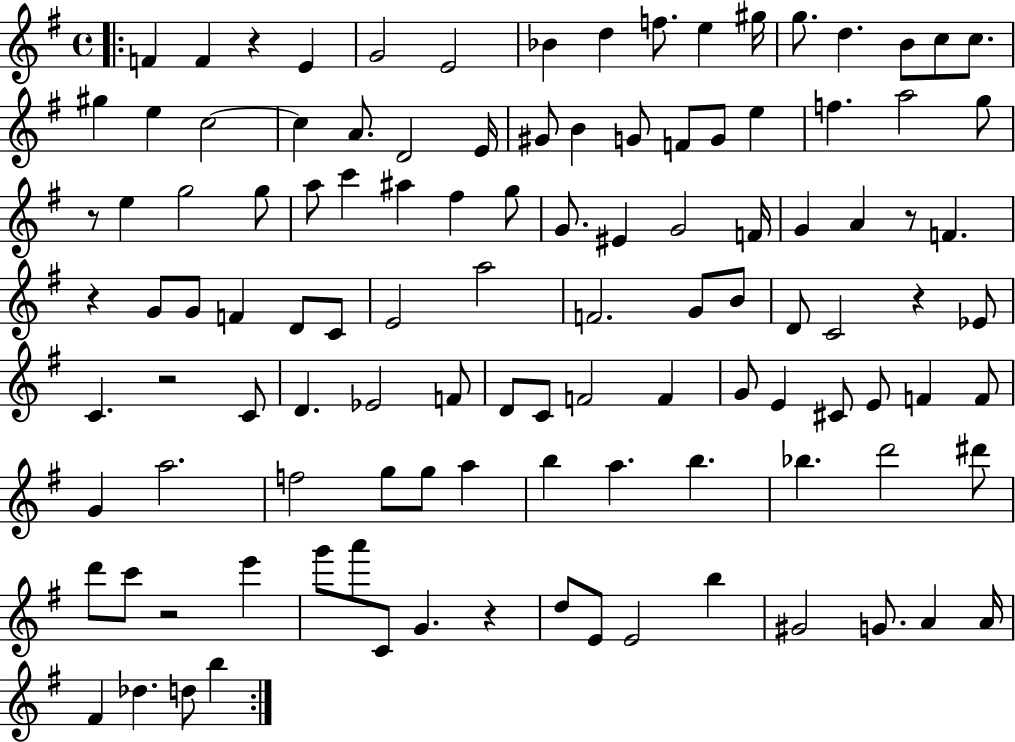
X:1
T:
M:C
L:1/8
K:G
|: =F2 =F2 z2 E2 | G4 E4 | _B2 d2 =f3/2 e2 ^g/2 | g3/2 d3 B c c3/2 |
^g2 e2 c4- | c2 A3/2 D4 E/2 | ^G B2 =G =F =G e2 | =f3 a4 g |
z e2 g4 g | a c'2 ^a2 f2 g | G3/2 ^E2 G4 =F/2 | G2 A2 z =F3 |
z2 G G =F2 D C | E4 a4 | =F6 G B | D C4 z2 _E |
C3 z4 C | D3 _E4 =F | D C =F4 =F2 | G E2 ^C E =F2 =F |
G2 a6 | =f4 g g a2 | b2 a3 b3 | _b3 d'4 ^d' |
d' c' z4 e'2 | g' a' C G3 z2 | d E E4 b2 | ^G4 =G3/2 A2 A/2 |
F2 _d3 =d b2 :|